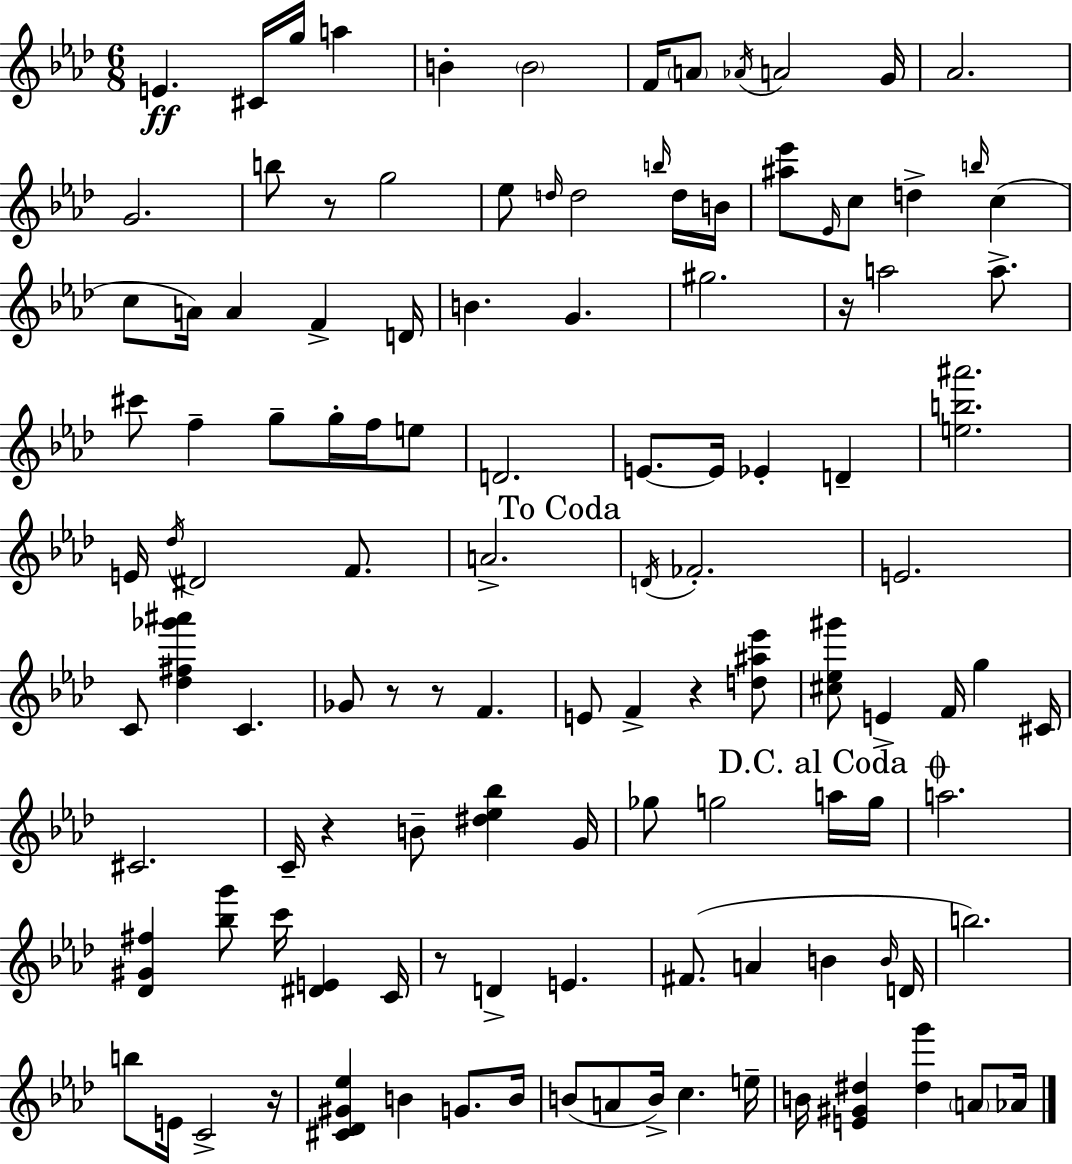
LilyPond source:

{
  \clef treble
  \numericTimeSignature
  \time 6/8
  \key f \minor
  e'4.\ff cis'16 g''16 a''4 | b'4-. \parenthesize b'2 | f'16 \parenthesize a'8 \acciaccatura { aes'16 } a'2 g'16 | aes'2. | \break g'2. | b''8 r8 g''2 | ees''8 \grace { d''16 } d''2 \grace { b''16 } d''16 b'16 | <ais'' ees'''>8 \grace { ees'16 } c''8 d''4-> \grace { b''16 }( c''4 | \break c''8 a'16) a'4 f'4-> d'16 | b'4. g'4. | gis''2. | r16 a''2 a''8.-> | \break cis'''8 f''4-- g''8-- g''16-. f''16 e''8 | d'2. | e'8.~ e'16 ees'4-. d'4-- | <e'' b'' ais'''>2. | \break e'16 \acciaccatura { des''16 } dis'2 f'8. | a'2.-> | \once \override Score.RehearsalMark.break-visibility = #begin-of-line-invisible \once \override Score.RehearsalMark.self-alignment-X = #RIGHT \mark "To Coda" \acciaccatura { d'16 } fes'2.-. | e'2. | \break c'8 <des'' fis'' ges''' ais'''>4 c'4. | ges'8 r8 r8 f'4. | e'8 f'4-> r4 <d'' ais'' ees'''>8 | <cis'' ees'' gis'''>8 e'4-> f'16 g''4 cis'16 | \break cis'2. | c'16-- r4 b'8-- <dis'' ees'' bes''>4 g'16 | ges''8 g''2 a''16 g''16 | \once \override Score.RehearsalMark.break-visibility = #begin-of-line-invisible \once \override Score.RehearsalMark.self-alignment-X = #RIGHT \mark "D.C. al Coda" <>^\markup { \musicglyph "scripts.coda" } a''2. | \break <des' gis' fis''>4 <bes'' g'''>8 c'''16 <dis' e'>4 c'16 | r8 d'4-> e'4. | fis'8.( a'4 b'4 \grace { b'16 } d'16 | b''2.) | \break b''8 e'16 c'2-> r16 | <cis' des' gis' ees''>4 b'4 g'8. b'16 | b'8( a'8 b'16->) c''4. e''16-- | b'16 <e' gis' dis''>4 <dis'' g'''>4 \parenthesize a'8 aes'16 | \break \bar "|."
}